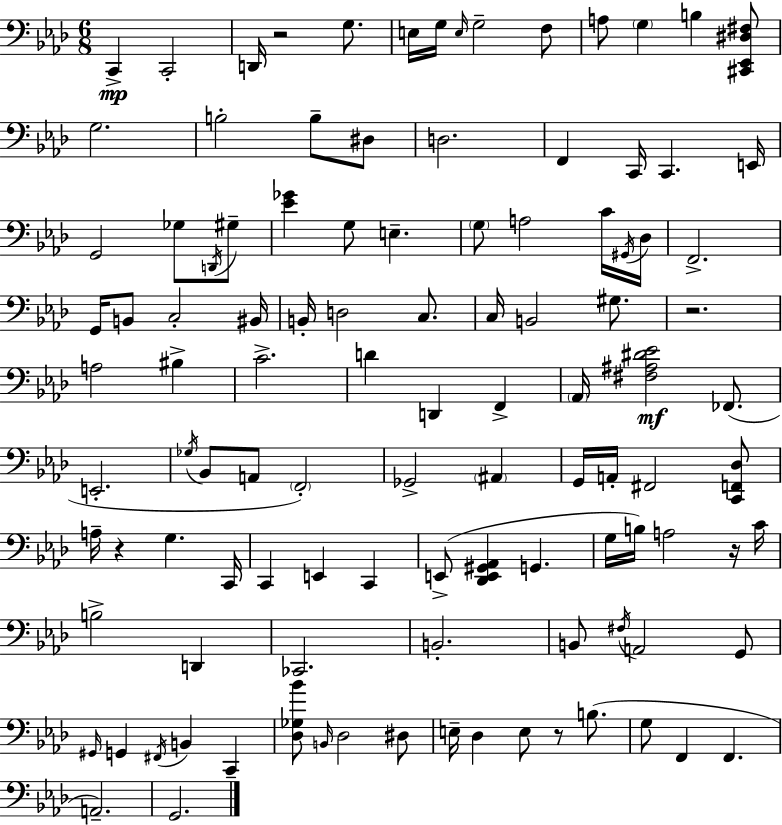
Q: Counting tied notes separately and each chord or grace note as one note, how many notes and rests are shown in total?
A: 109